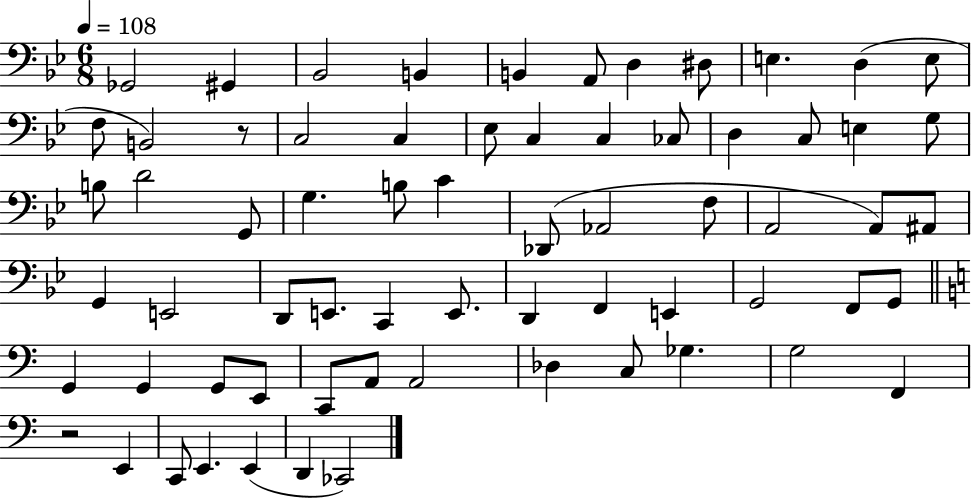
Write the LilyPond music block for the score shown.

{
  \clef bass
  \numericTimeSignature
  \time 6/8
  \key bes \major
  \tempo 4 = 108
  ges,2 gis,4 | bes,2 b,4 | b,4 a,8 d4 dis8 | e4. d4( e8 | \break f8 b,2) r8 | c2 c4 | ees8 c4 c4 ces8 | d4 c8 e4 g8 | \break b8 d'2 g,8 | g4. b8 c'4 | des,8( aes,2 f8 | a,2 a,8) ais,8 | \break g,4 e,2 | d,8 e,8. c,4 e,8. | d,4 f,4 e,4 | g,2 f,8 g,8 | \break \bar "||" \break \key c \major g,4 g,4 g,8 e,8 | c,8 a,8 a,2 | des4 c8 ges4. | g2 f,4 | \break r2 e,4 | c,8 e,4. e,4( | d,4 ces,2) | \bar "|."
}